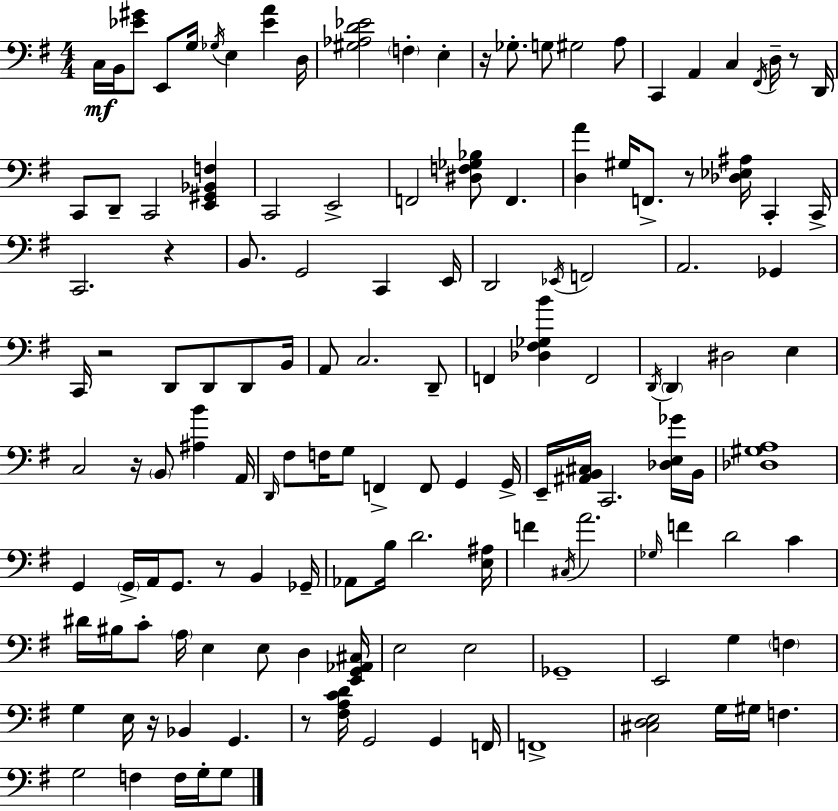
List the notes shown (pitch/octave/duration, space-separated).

C3/s B2/s [Eb4,G#4]/e E2/e G3/s {Gb3/s} E3/q [Eb4,A4]/q D3/s [G#3,Ab3,D4,Eb4]/h F3/q E3/q R/s Gb3/e. G3/e G#3/h A3/e C2/q A2/q C3/q {F#2/s} D3/s R/e D2/s C2/e D2/e C2/h [E2,G#2,Bb2,F3]/q C2/h E2/h F2/h [D#3,F3,Gb3,Bb3]/e F2/q. [D3,A4]/q G#3/s F2/e. R/e [Db3,Eb3,A#3]/s C2/q C2/s C2/h. R/q B2/e. G2/h C2/q E2/s D2/h {Eb2/s} F2/h A2/h. Gb2/q C2/s R/h D2/e D2/e D2/e B2/s A2/e C3/h. D2/e F2/q [Db3,F#3,Gb3,B4]/q F2/h {D2/s} D2/q D#3/h E3/q C3/h R/s B2/e [A#3,B4]/q A2/s {D2/s} F#3/e F3/s G3/e F2/q F2/e G2/q G2/s E2/s [A#2,B2,C#3]/s C2/h. [Db3,E3,Gb4]/s B2/s [Db3,G#3,A3]/w G2/q G2/s A2/s G2/e. R/e B2/q Gb2/s Ab2/e B3/s D4/h. [E3,A#3]/s F4/q {C#3/s} A4/h. {Gb3/s} F4/q D4/h C4/q D#4/s B#3/s C4/e A3/s E3/q E3/e D3/q [E2,G2,Ab2,C#3]/s E3/h E3/h Gb2/w E2/h G3/q F3/q G3/q E3/s R/s Bb2/q G2/q. R/e [F#3,A3,C4,D4]/s G2/h G2/q F2/s F2/w [C#3,D3,E3]/h G3/s G#3/s F3/q. G3/h F3/q F3/s G3/s G3/e